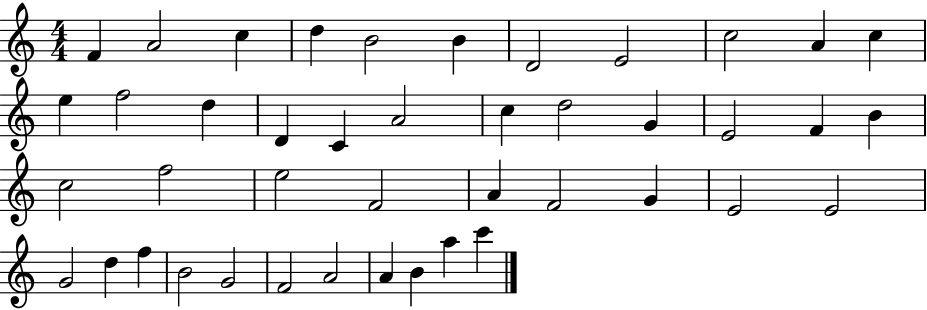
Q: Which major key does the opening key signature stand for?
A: C major